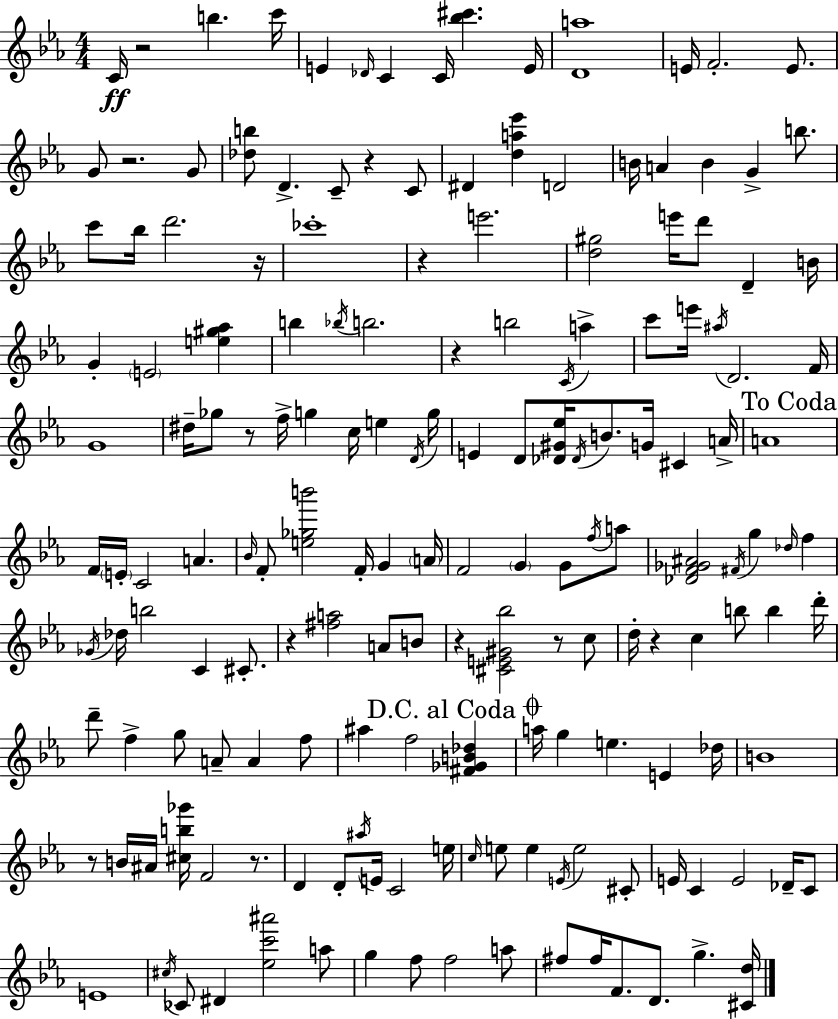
{
  \clef treble
  \numericTimeSignature
  \time 4/4
  \key c \minor
  c'16\ff r2 b''4. c'''16 | e'4 \grace { des'16 } c'4 c'16 <bes'' cis'''>4. e'16 | <d' a''>1 | e'16 f'2.-. e'8. | \break g'8 r2. g'8 | <des'' b''>8 d'4.-> c'8-- r4 c'8 | dis'4 <d'' a'' ees'''>4 d'2 | b'16 a'4 b'4 g'4-> b''8. | \break c'''8 bes''16 d'''2. r16 | ces'''1-. | r4 e'''2. | <d'' gis''>2 e'''16 d'''8 d'4-- b'16 | \break g'4-. \parenthesize e'2 <e'' gis'' aes''>4 | b''4 \acciaccatura { bes''16 } b''2. | r4 b''2 \acciaccatura { c'16 } a''4-> | c'''8 e'''16 \acciaccatura { ais''16 } d'2. f'16 | \break g'1 | dis''16-- ges''8 r8 f''16-> g''4 c''16 e''4 \acciaccatura { d'16 } g''16 | e'4 d'8 <des' gis' ees''>16 \acciaccatura { des'16 } b'8. g'16 cis'4 a'16-> | a'1 | \break \once \override Score.RehearsalMark.break-visibility = #begin-of-line-invisible \once \override Score.RehearsalMark.self-alignment-X = #RIGHT \mark "To Coda" f'16 \parenthesize e'16-. c'2 a'4. | \grace { bes'16 } f'8-. <e'' ges'' b'''>2 f'16-. g'4 \parenthesize a'16 | f'2 \parenthesize g'4 g'8 \acciaccatura { f''16 } a''8 | <des' f' ges' ais'>2 \acciaccatura { fis'16 } g''4 \grace { des''16 } f''4 | \break \acciaccatura { ges'16 } des''16 b''2 c'4 cis'8.-. | r4 <fis'' a''>2 a'8 b'8 | r4 <cis' e' gis' bes''>2 r8 c''8 | d''16-. r4 c''4 b''8 b''4 d'''16-. | \break d'''8-- f''4-> g''8 a'8-- a'4 f''8 | ais''4 f''2 <fis' ges' b' des''>4 | \once \override Score.RehearsalMark.break-visibility = #begin-of-line-invisible \once \override Score.RehearsalMark.self-alignment-X = #RIGHT \mark "D.C. al Coda" <>^\markup { \musicglyph "scripts.coda" } a''16 g''4 e''4. e'4 des''16 | b'1 | \break r8 b'16 ais'16 <cis'' b'' ges'''>16 f'2 r8. | d'4 d'8-. \acciaccatura { ais''16 } e'16 c'2 e''16 | \grace { c''16 } e''8 e''4 \acciaccatura { e'16 } e''2 cis'8-. | e'16 c'4 e'2 des'16-- c'8 | \break e'1 | \acciaccatura { cis''16 } ces'8 dis'4 <ees'' c''' ais'''>2 a''8 | g''4 f''8 f''2 a''8 | fis''8 fis''16 f'8. d'8. g''4.-> <cis' d''>16 | \break \bar "|."
}